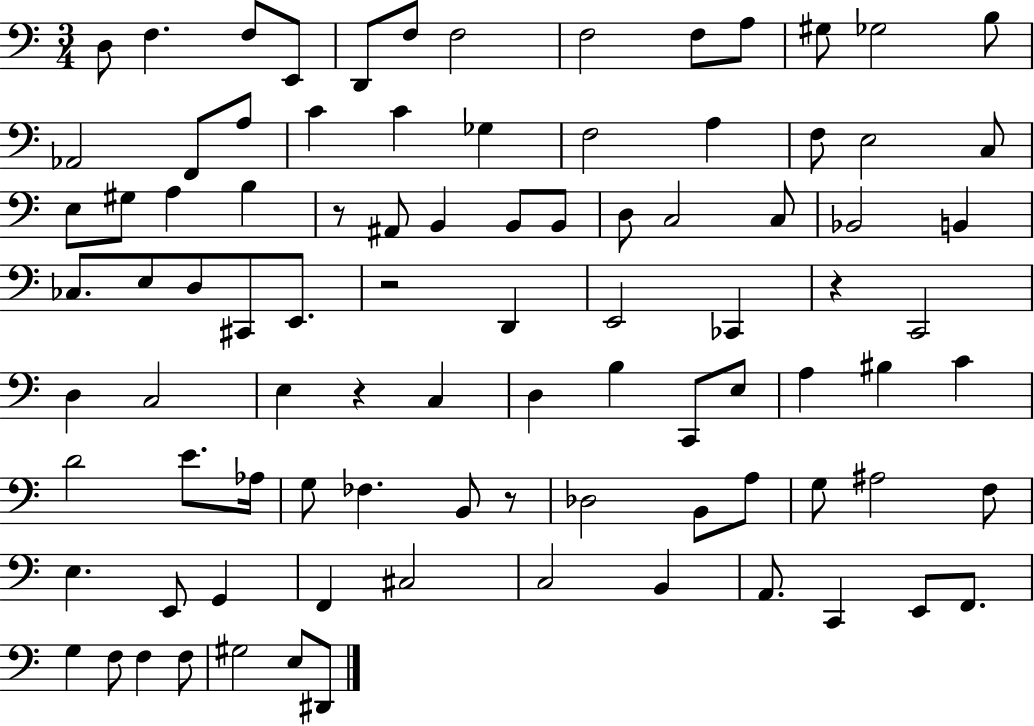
D3/e F3/q. F3/e E2/e D2/e F3/e F3/h F3/h F3/e A3/e G#3/e Gb3/h B3/e Ab2/h F2/e A3/e C4/q C4/q Gb3/q F3/h A3/q F3/e E3/h C3/e E3/e G#3/e A3/q B3/q R/e A#2/e B2/q B2/e B2/e D3/e C3/h C3/e Bb2/h B2/q Cb3/e. E3/e D3/e C#2/e E2/e. R/h D2/q E2/h Cb2/q R/q C2/h D3/q C3/h E3/q R/q C3/q D3/q B3/q C2/e E3/e A3/q B#3/q C4/q D4/h E4/e. Ab3/s G3/e Fb3/q. B2/e R/e Db3/h B2/e A3/e G3/e A#3/h F3/e E3/q. E2/e G2/q F2/q C#3/h C3/h B2/q A2/e. C2/q E2/e F2/e. G3/q F3/e F3/q F3/e G#3/h E3/e D#2/e